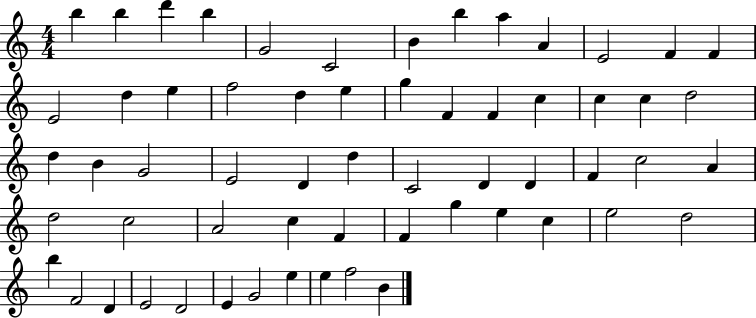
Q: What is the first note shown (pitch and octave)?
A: B5